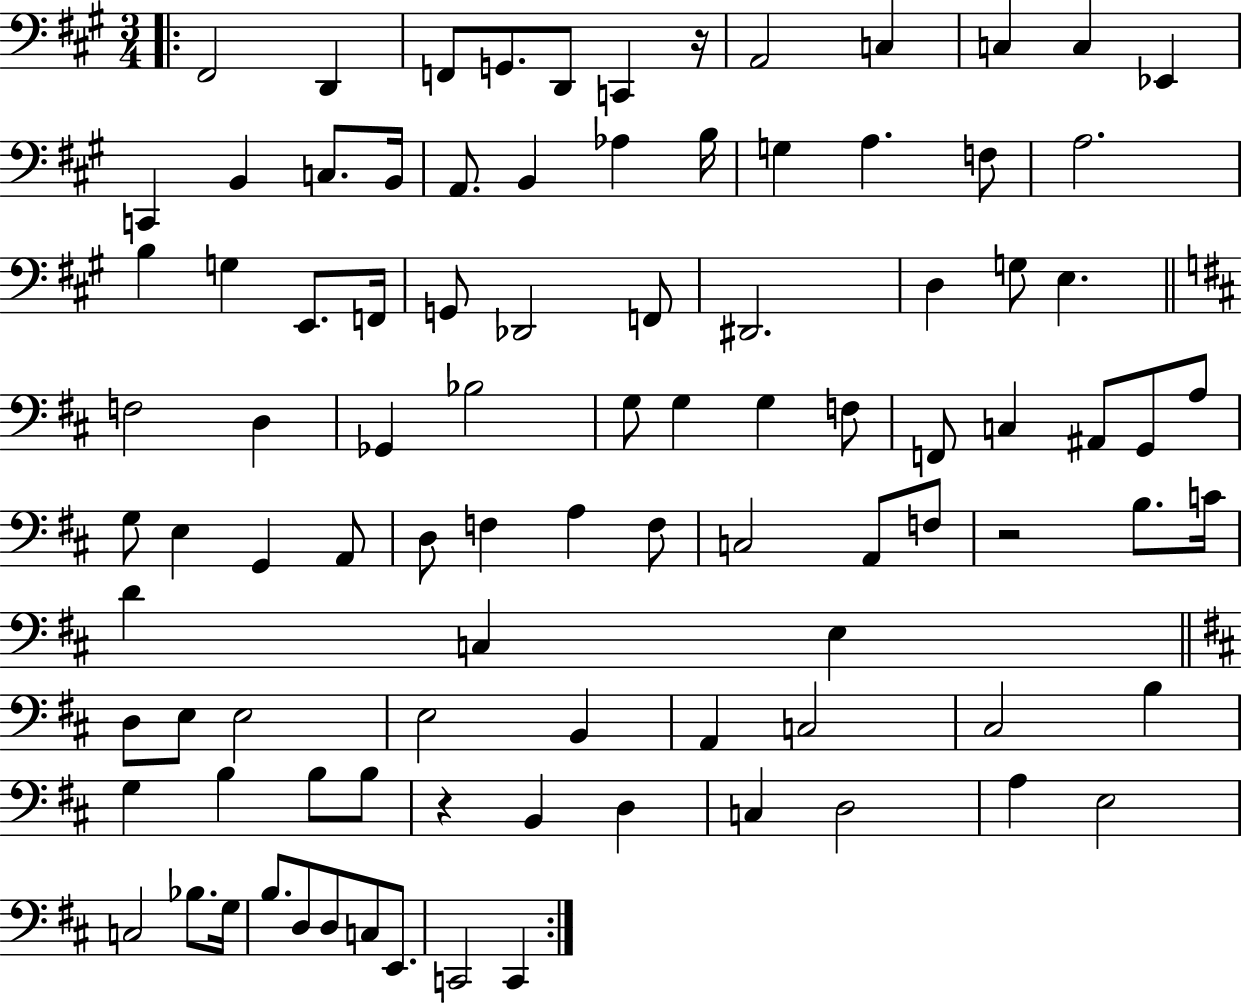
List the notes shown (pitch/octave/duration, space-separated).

F#2/h D2/q F2/e G2/e. D2/e C2/q R/s A2/h C3/q C3/q C3/q Eb2/q C2/q B2/q C3/e. B2/s A2/e. B2/q Ab3/q B3/s G3/q A3/q. F3/e A3/h. B3/q G3/q E2/e. F2/s G2/e Db2/h F2/e D#2/h. D3/q G3/e E3/q. F3/h D3/q Gb2/q Bb3/h G3/e G3/q G3/q F3/e F2/e C3/q A#2/e G2/e A3/e G3/e E3/q G2/q A2/e D3/e F3/q A3/q F3/e C3/h A2/e F3/e R/h B3/e. C4/s D4/q C3/q E3/q D3/e E3/e E3/h E3/h B2/q A2/q C3/h C#3/h B3/q G3/q B3/q B3/e B3/e R/q B2/q D3/q C3/q D3/h A3/q E3/h C3/h Bb3/e. G3/s B3/e. D3/e D3/e C3/e E2/e. C2/h C2/q